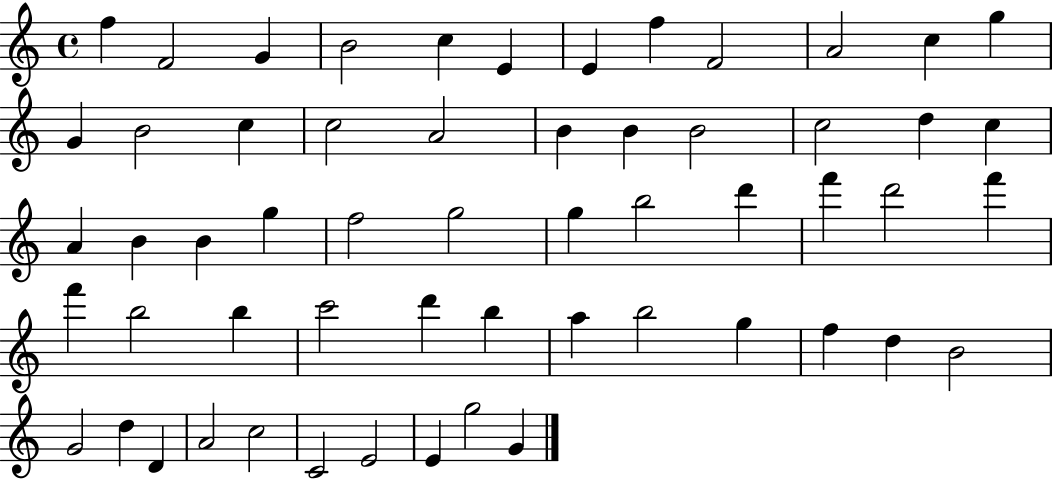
X:1
T:
M:C
L:1/8
K:C
f2 F4 G2 | B4 c2 E2 | E2 f2 F4 | A4 c2 g2 |
G2 B4 c2 | c4 A4 | B2 B2 B4 | c4 d2 c2 |
A2 B2 B2 g2 | f4 g4 | g2 b4 d'2 | f'2 d'4 f'2 |
f'2 b4 b2 | c'4 d'2 b2 | a2 b4 g2 | f2 d2 B4 |
G4 d2 D2 | A4 c4 | C4 E4 | E2 g4 G2 |]